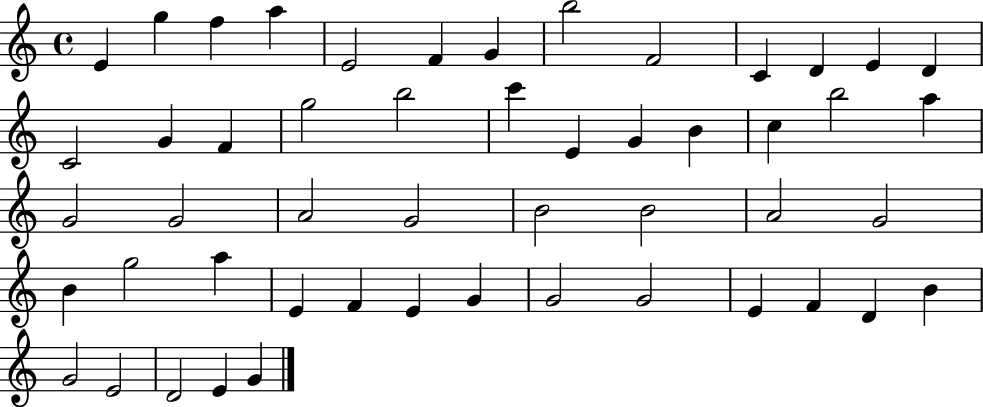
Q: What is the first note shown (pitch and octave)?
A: E4